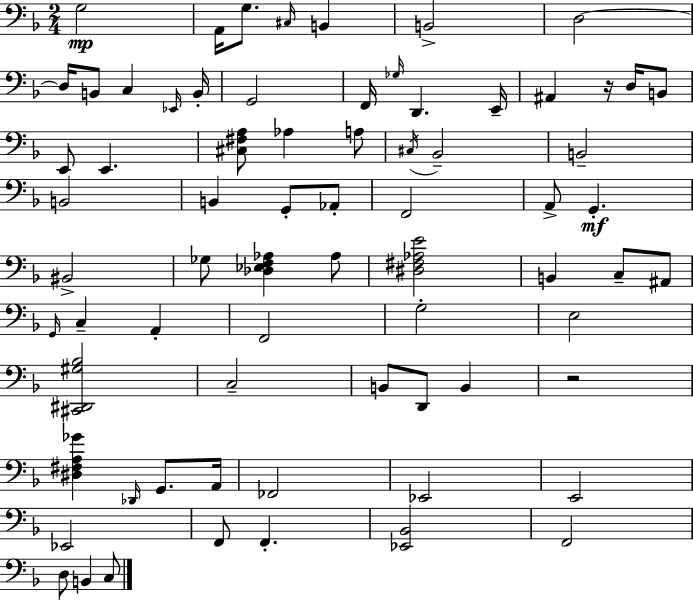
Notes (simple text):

G3/h A2/s G3/e. {C#3/s} B2/q B2/h D3/h D3/s B2/e C3/q {Eb2/s} B2/s G2/h F2/s {Gb3/s} D2/q. E2/s A#2/q R/s D3/s B2/e E2/e E2/q. [C#3,F#3,A3]/e Ab3/q A3/e {C#3/s} Bb2/h B2/h B2/h B2/q G2/e Ab2/e F2/h A2/e G2/q. B#2/h Gb3/e [Db3,Eb3,F3,Ab3]/q Ab3/e [D#3,F#3,Ab3,E4]/h B2/q C3/e A#2/e {G2/s} C3/q A2/q F2/h G3/h E3/h [C#2,D#2,G#3,Bb3]/h C3/h B2/e D2/e B2/q R/h [D#3,F#3,A3,Gb4]/q {Db2/s} G2/e. A2/s Fb2/h Eb2/h E2/h Eb2/h F2/e F2/q. [Eb2,Bb2]/h F2/h D3/e B2/q C3/e